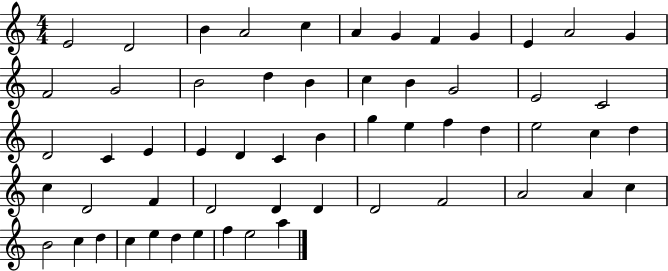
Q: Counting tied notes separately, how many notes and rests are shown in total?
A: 57